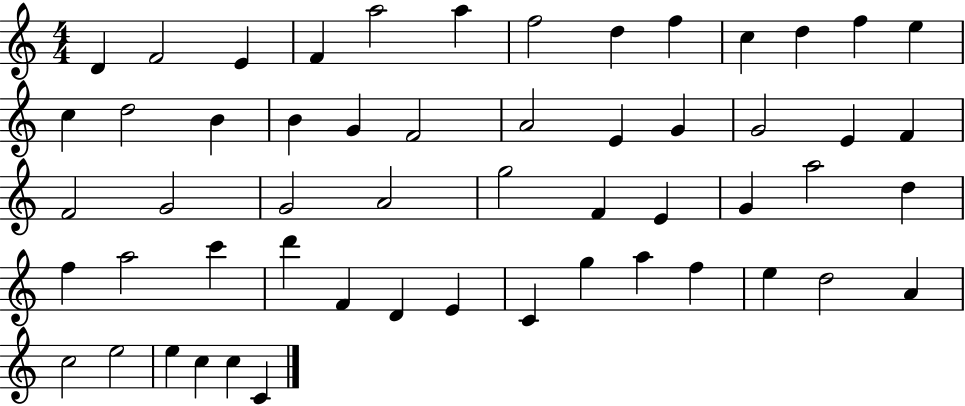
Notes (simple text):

D4/q F4/h E4/q F4/q A5/h A5/q F5/h D5/q F5/q C5/q D5/q F5/q E5/q C5/q D5/h B4/q B4/q G4/q F4/h A4/h E4/q G4/q G4/h E4/q F4/q F4/h G4/h G4/h A4/h G5/h F4/q E4/q G4/q A5/h D5/q F5/q A5/h C6/q D6/q F4/q D4/q E4/q C4/q G5/q A5/q F5/q E5/q D5/h A4/q C5/h E5/h E5/q C5/q C5/q C4/q